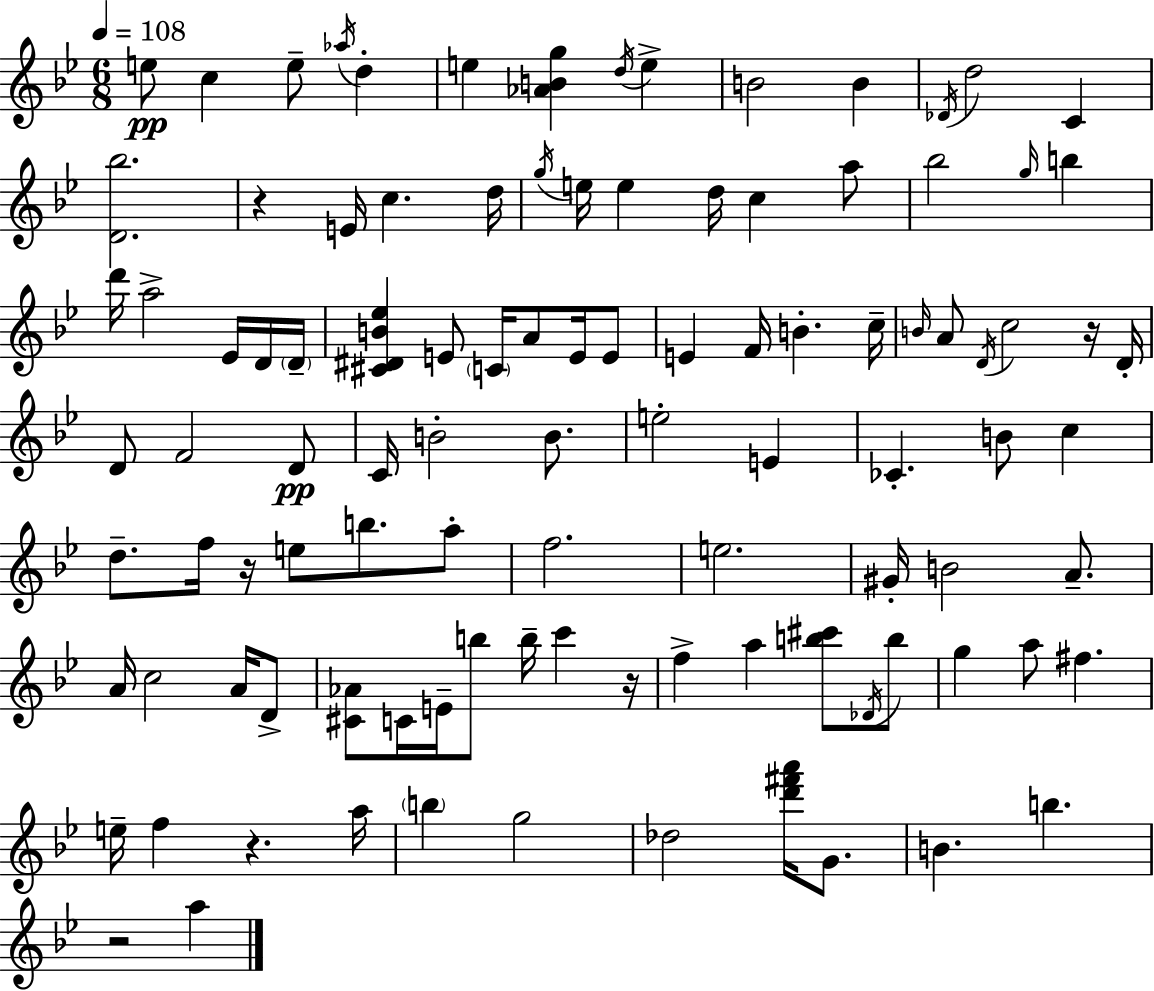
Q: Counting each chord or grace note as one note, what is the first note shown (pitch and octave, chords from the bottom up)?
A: E5